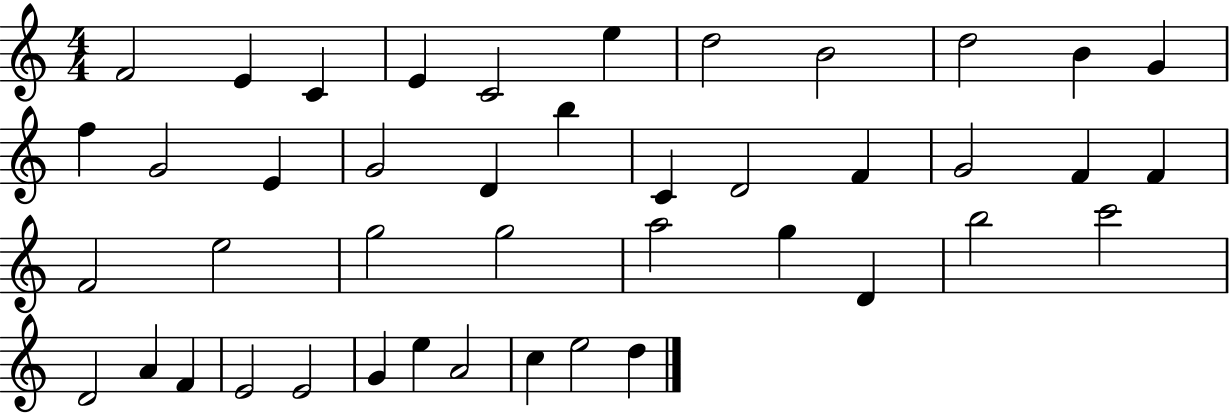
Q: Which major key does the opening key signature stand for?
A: C major